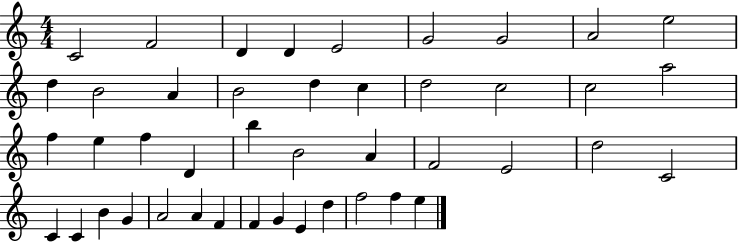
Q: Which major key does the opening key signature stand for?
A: C major